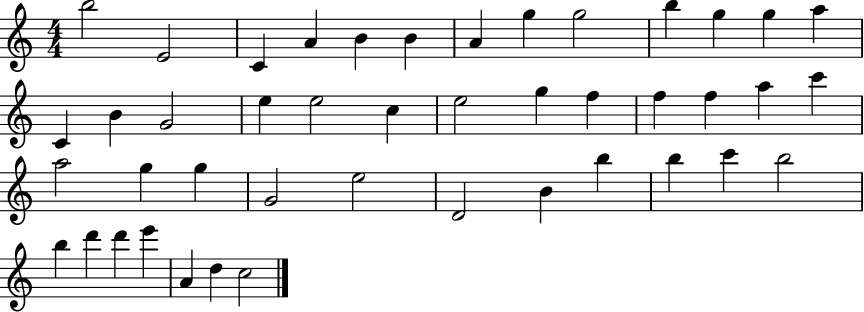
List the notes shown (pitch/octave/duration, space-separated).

B5/h E4/h C4/q A4/q B4/q B4/q A4/q G5/q G5/h B5/q G5/q G5/q A5/q C4/q B4/q G4/h E5/q E5/h C5/q E5/h G5/q F5/q F5/q F5/q A5/q C6/q A5/h G5/q G5/q G4/h E5/h D4/h B4/q B5/q B5/q C6/q B5/h B5/q D6/q D6/q E6/q A4/q D5/q C5/h